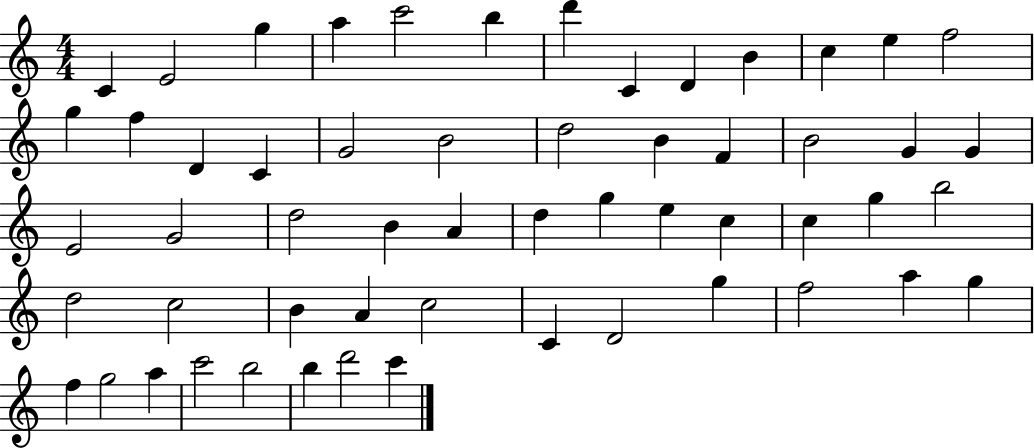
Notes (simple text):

C4/q E4/h G5/q A5/q C6/h B5/q D6/q C4/q D4/q B4/q C5/q E5/q F5/h G5/q F5/q D4/q C4/q G4/h B4/h D5/h B4/q F4/q B4/h G4/q G4/q E4/h G4/h D5/h B4/q A4/q D5/q G5/q E5/q C5/q C5/q G5/q B5/h D5/h C5/h B4/q A4/q C5/h C4/q D4/h G5/q F5/h A5/q G5/q F5/q G5/h A5/q C6/h B5/h B5/q D6/h C6/q